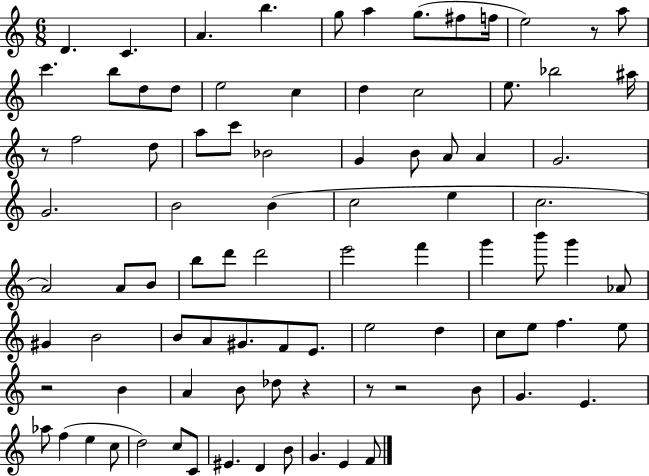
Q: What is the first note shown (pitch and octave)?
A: D4